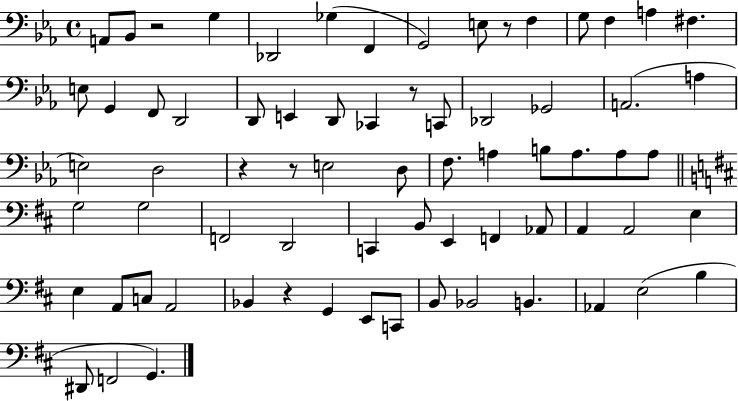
{
  \clef bass
  \time 4/4
  \defaultTimeSignature
  \key ees \major
  a,8 bes,8 r2 g4 | des,2 ges4( f,4 | g,2) e8 r8 f4 | g8 f4 a4 fis4. | \break e8 g,4 f,8 d,2 | d,8 e,4 d,8 ces,4 r8 c,8 | des,2 ges,2 | a,2.( a4 | \break e2) d2 | r4 r8 e2 d8 | f8. a4 b8 a8. a8 a8 | \bar "||" \break \key b \minor g2 g2 | f,2 d,2 | c,4 b,8 e,4 f,4 aes,8 | a,4 a,2 e4 | \break e4 a,8 c8 a,2 | bes,4 r4 g,4 e,8 c,8 | b,8 bes,2 b,4. | aes,4 e2( b4 | \break dis,8 f,2 g,4.) | \bar "|."
}